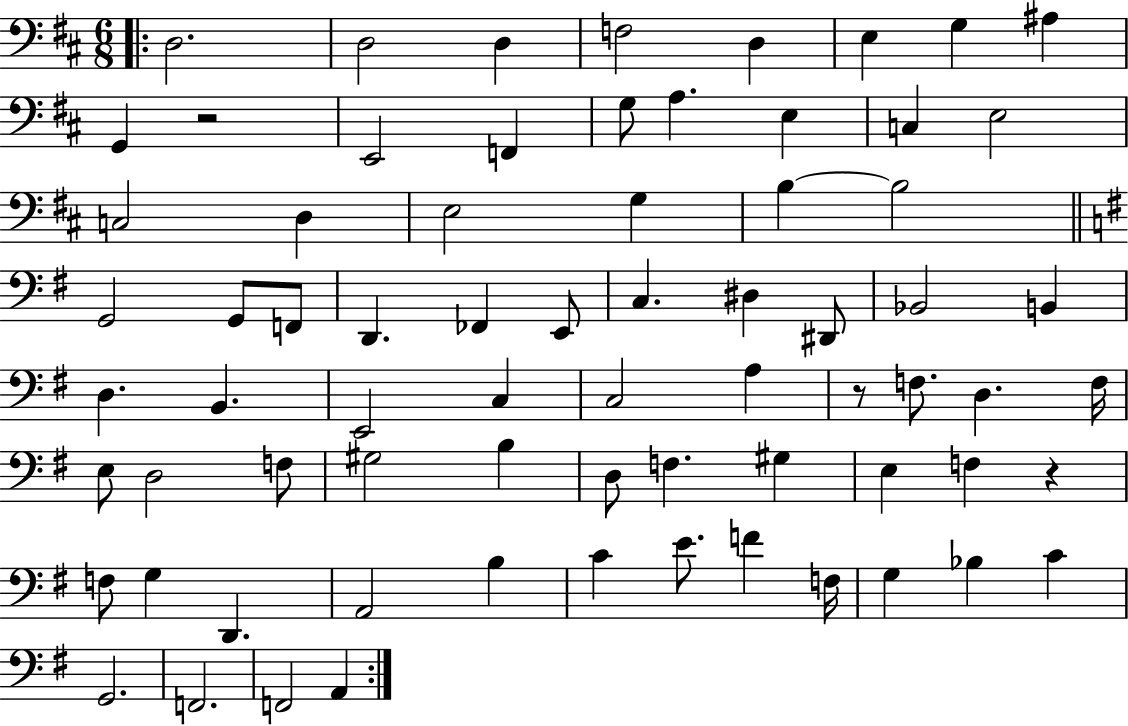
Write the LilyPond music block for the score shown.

{
  \clef bass
  \numericTimeSignature
  \time 6/8
  \key d \major
  \repeat volta 2 { \bar ".|:" d2. | d2 d4 | f2 d4 | e4 g4 ais4 | \break g,4 r2 | e,2 f,4 | g8 a4. e4 | c4 e2 | \break c2 d4 | e2 g4 | b4~ b2 | \bar "||" \break \key e \minor g,2 g,8 f,8 | d,4. fes,4 e,8 | c4. dis4 dis,8 | bes,2 b,4 | \break d4. b,4. | e,2 c4 | c2 a4 | r8 f8. d4. f16 | \break e8 d2 f8 | gis2 b4 | d8 f4. gis4 | e4 f4 r4 | \break f8 g4 d,4. | a,2 b4 | c'4 e'8. f'4 f16 | g4 bes4 c'4 | \break g,2. | f,2. | f,2 a,4 | }
}